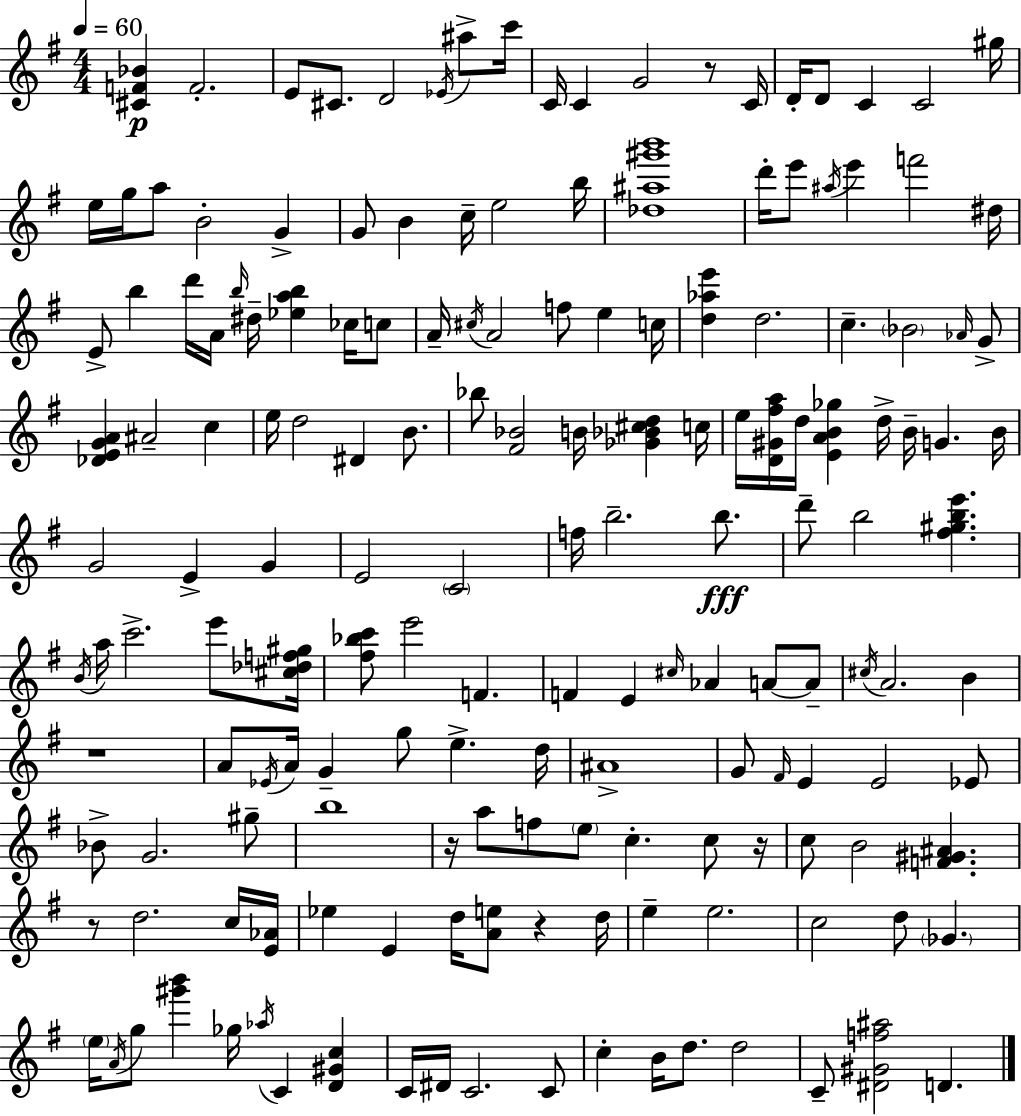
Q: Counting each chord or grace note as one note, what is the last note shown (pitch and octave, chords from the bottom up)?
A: D4